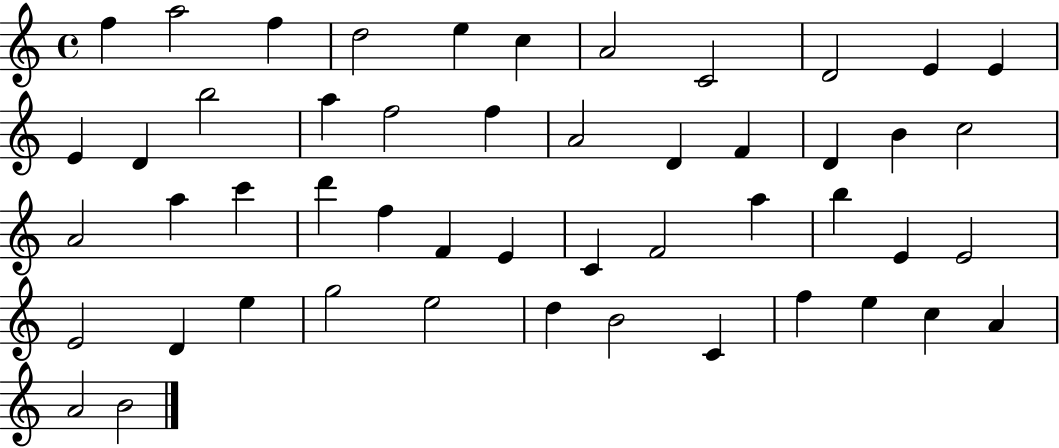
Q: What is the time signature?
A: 4/4